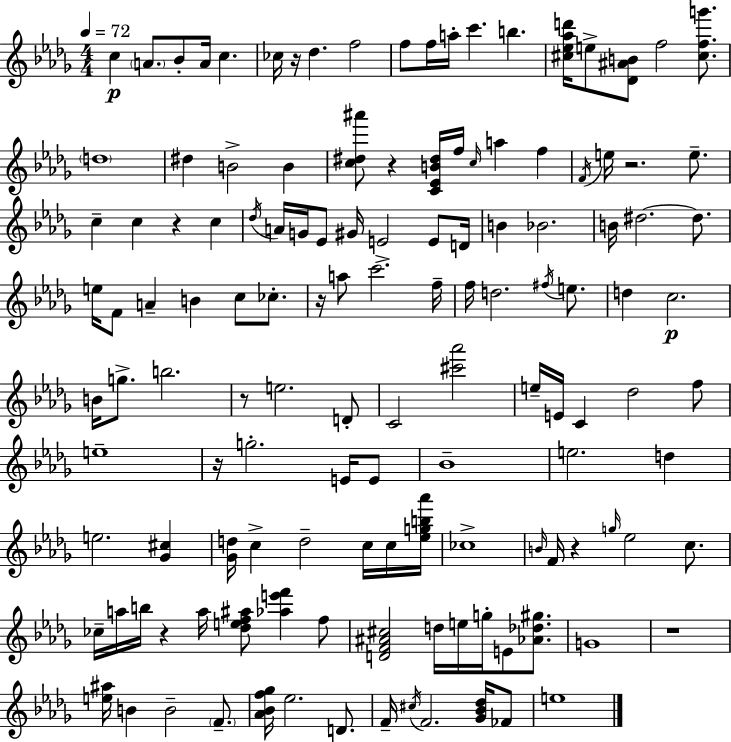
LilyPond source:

{
  \clef treble
  \numericTimeSignature
  \time 4/4
  \key bes \minor
  \tempo 4 = 72
  c''4\p \parenthesize a'8. bes'8-. a'16 c''4. | ces''16 r16 des''4. f''2 | f''8 f''16 a''16-. c'''4. b''4. | <cis'' ees'' aes'' d'''>16 e''8-> <des' ais' b'>8 f''2 <cis'' f'' g'''>8. | \break \parenthesize d''1 | dis''4 b'2-> b'4 | <c'' dis'' ais'''>8 r4 <c' ees' b' dis''>16 f''16 \grace { c''16 } a''4 f''4 | \acciaccatura { f'16 } e''16 r2. e''8.-- | \break c''4-- c''4 r4 c''4 | \acciaccatura { des''16 } a'16 g'16 ees'8 gis'16 e'2-> e'8 d'16 | b'4 bes'2. | b'16 dis''2.~ dis''8. | \break e''16 f'8 a'4-- b'4 c''8 ces''8.-. | r16 a''8 c'''2. f''16-- | f''16 d''2. \acciaccatura { fis''16 } e''8. | d''4 c''2.\p | \break b'16 g''8.-> b''2. | r8 e''2. d'8-. | c'2 <cis''' aes'''>2 | e''16-- e'16 c'4 des''2 f''8 | \break e''1-- | r16 g''2.-. e'16 e'8 | bes'1-- | e''2. d''4 | \break e''2. <ges' cis''>4 | <ges' d''>16 c''4-> d''2-- c''16 c''16 <ees'' g'' b'' aes'''>16 | ces''1-> | \grace { b'16 } f'16 r4 \grace { g''16 } ees''2 c''8. | \break ces''16-- a''16 b''16 r4 a''16 <des'' e'' f'' ais''>8 <aes'' e''' f'''>4 f''8 | <d' f' ais' cis''>2 d''16 e''16 g''16-. e'8 <aes' des'' gis''>8. | g'1 | r1 | \break <e'' ais''>16 b'4 b'2-- \parenthesize f'8.-- | <aes' bes' f'' ges''>16 ees''2. d'8. | f'16-- \acciaccatura { cis''16 } f'2. <ges' bes' des''>16 fes'8 | e''1 | \break \bar "|."
}